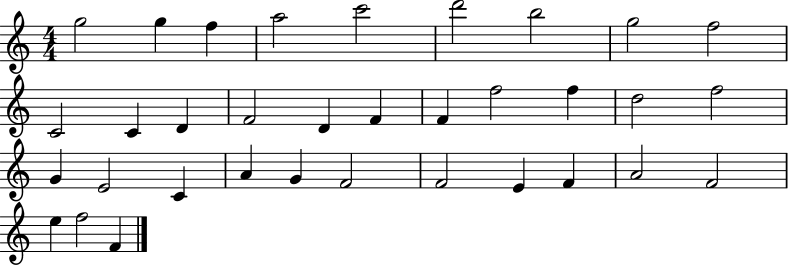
G5/h G5/q F5/q A5/h C6/h D6/h B5/h G5/h F5/h C4/h C4/q D4/q F4/h D4/q F4/q F4/q F5/h F5/q D5/h F5/h G4/q E4/h C4/q A4/q G4/q F4/h F4/h E4/q F4/q A4/h F4/h E5/q F5/h F4/q